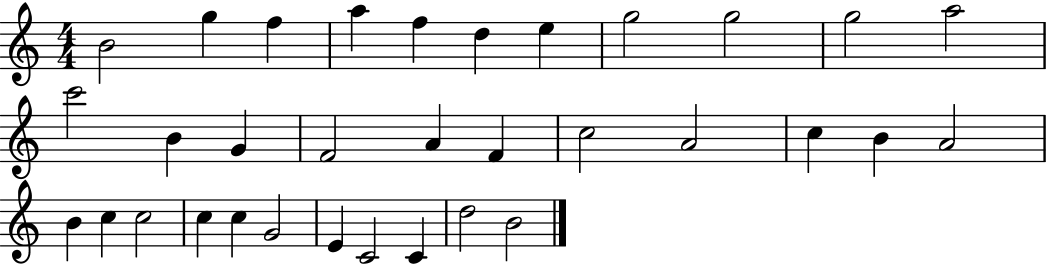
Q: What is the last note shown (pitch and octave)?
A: B4